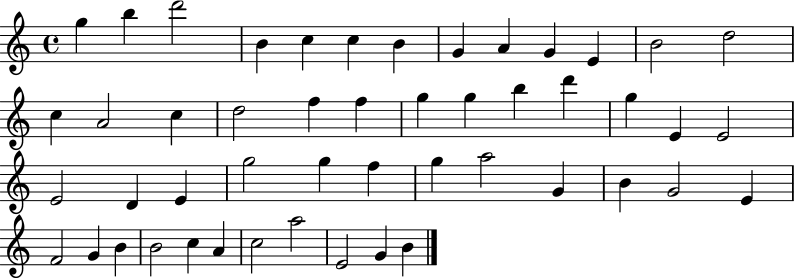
G5/q B5/q D6/h B4/q C5/q C5/q B4/q G4/q A4/q G4/q E4/q B4/h D5/h C5/q A4/h C5/q D5/h F5/q F5/q G5/q G5/q B5/q D6/q G5/q E4/q E4/h E4/h D4/q E4/q G5/h G5/q F5/q G5/q A5/h G4/q B4/q G4/h E4/q F4/h G4/q B4/q B4/h C5/q A4/q C5/h A5/h E4/h G4/q B4/q